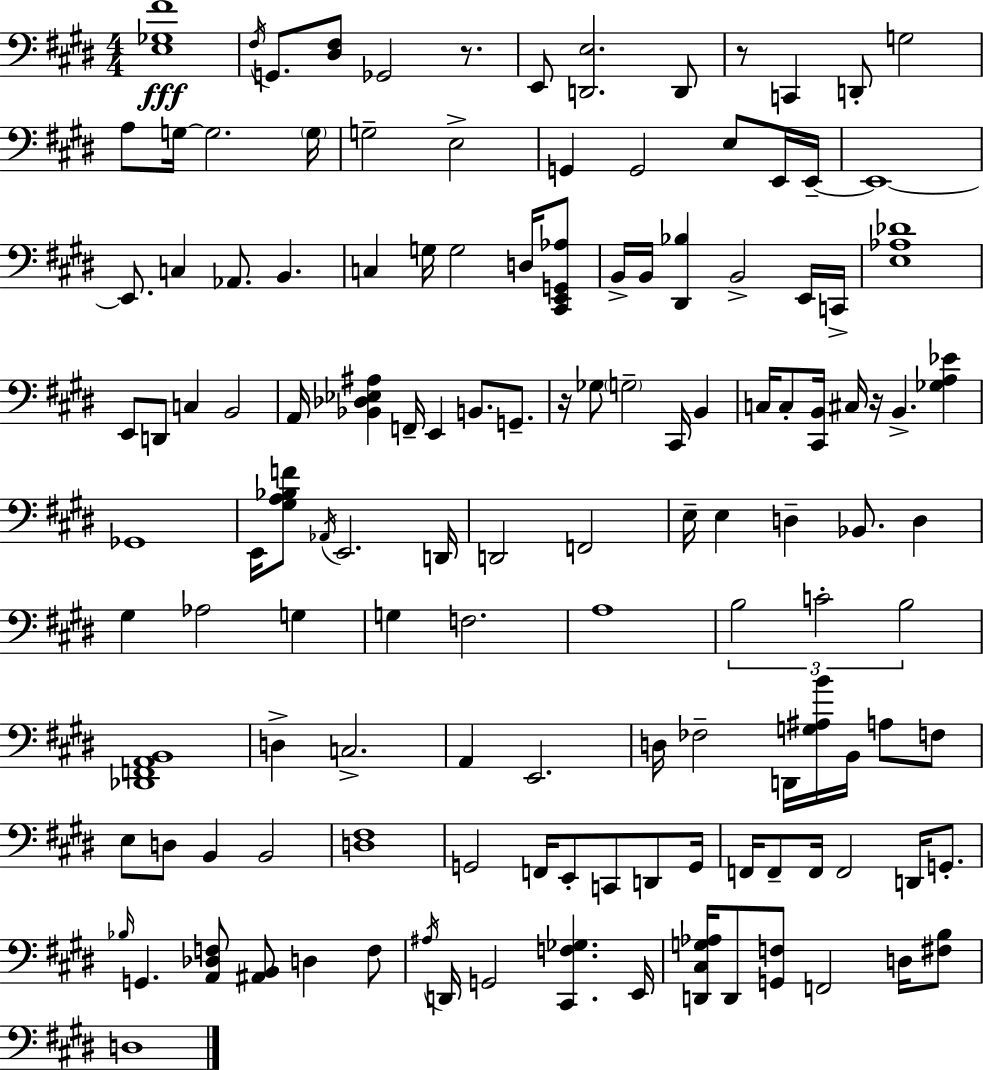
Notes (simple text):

[E3,Gb3,F#4]/w {F#3/s} G2/e. [D#3,F#3]/e Gb2/h R/e. E2/e [D2,E3]/h. D2/e R/e C2/q D2/e G3/h A3/e G3/s G3/h. G3/s G3/h E3/h G2/q G2/h E3/e E2/s E2/s E2/w E2/e. C3/q Ab2/e. B2/q. C3/q G3/s G3/h D3/s [C#2,E2,G2,Ab3]/e B2/s B2/s [D#2,Bb3]/q B2/h E2/s C2/s [E3,Ab3,Db4]/w E2/e D2/e C3/q B2/h A2/s [Bb2,Db3,Eb3,A#3]/q F2/s E2/q B2/e. G2/e. R/s Gb3/e G3/h C#2/s B2/q C3/s C3/e [C#2,B2]/s C#3/s R/s B2/q. [Gb3,A3,Eb4]/q Gb2/w E2/s [G#3,A3,Bb3,F4]/e {Ab2/s} E2/h. D2/s D2/h F2/h E3/s E3/q D3/q Bb2/e. D3/q G#3/q Ab3/h G3/q G3/q F3/h. A3/w 3(B3/h C4/h B3/h) [Db2,F2,A2,B2]/w D3/q C3/h. A2/q E2/h. D3/s Fb3/h D2/s [G3,A#3,B4]/s B2/s A3/e F3/e E3/e D3/e B2/q B2/h [D3,F#3]/w G2/h F2/s E2/e C2/e D2/e G2/s F2/s F2/e F2/s F2/h D2/s G2/e. {Bb3/s} G2/q. [A2,Db3,F3]/e [A#2,B2]/e D3/q F3/e {A#3/s} D2/s G2/h [C#2,F3,Gb3]/q. E2/s [D2,C#3,G3,Ab3]/s D2/e [G2,F3]/e F2/h D3/s [F#3,B3]/e D3/w